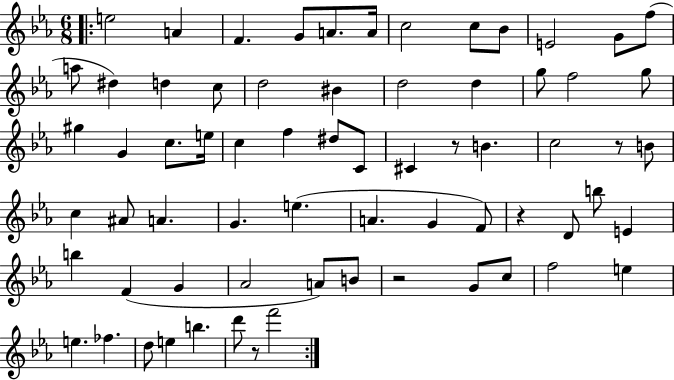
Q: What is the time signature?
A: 6/8